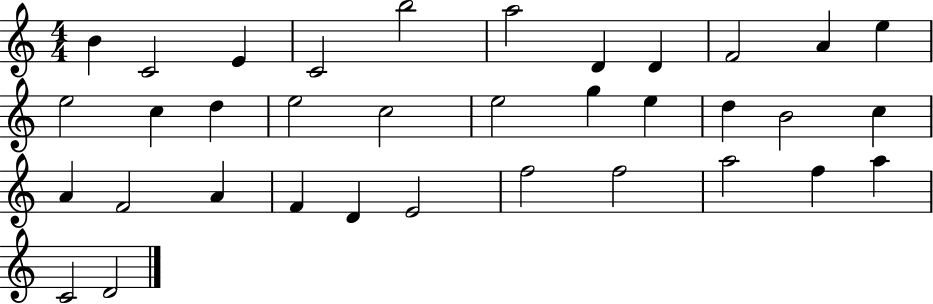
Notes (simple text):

B4/q C4/h E4/q C4/h B5/h A5/h D4/q D4/q F4/h A4/q E5/q E5/h C5/q D5/q E5/h C5/h E5/h G5/q E5/q D5/q B4/h C5/q A4/q F4/h A4/q F4/q D4/q E4/h F5/h F5/h A5/h F5/q A5/q C4/h D4/h